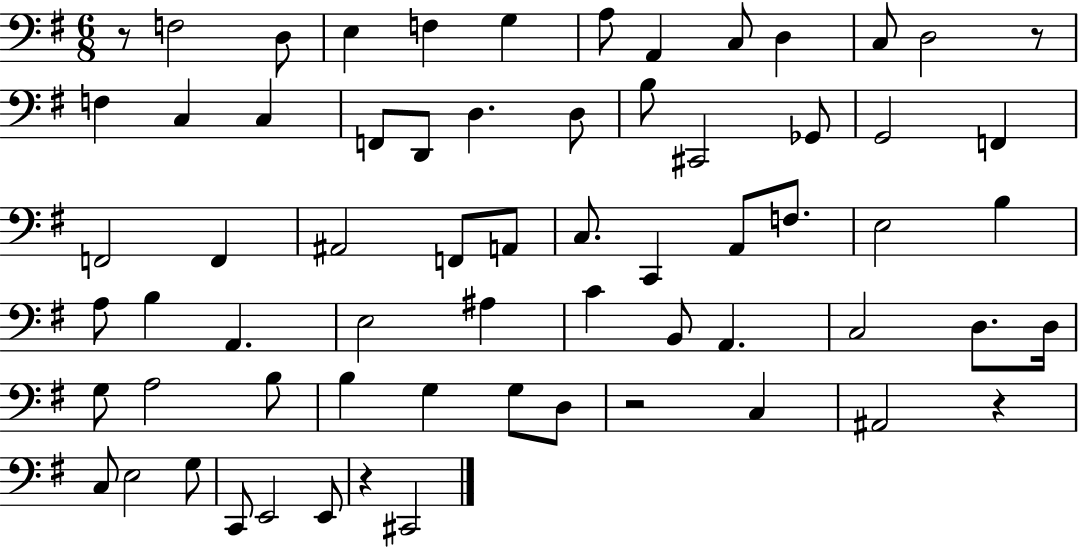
R/e F3/h D3/e E3/q F3/q G3/q A3/e A2/q C3/e D3/q C3/e D3/h R/e F3/q C3/q C3/q F2/e D2/e D3/q. D3/e B3/e C#2/h Gb2/e G2/h F2/q F2/h F2/q A#2/h F2/e A2/e C3/e. C2/q A2/e F3/e. E3/h B3/q A3/e B3/q A2/q. E3/h A#3/q C4/q B2/e A2/q. C3/h D3/e. D3/s G3/e A3/h B3/e B3/q G3/q G3/e D3/e R/h C3/q A#2/h R/q C3/e E3/h G3/e C2/e E2/h E2/e R/q C#2/h